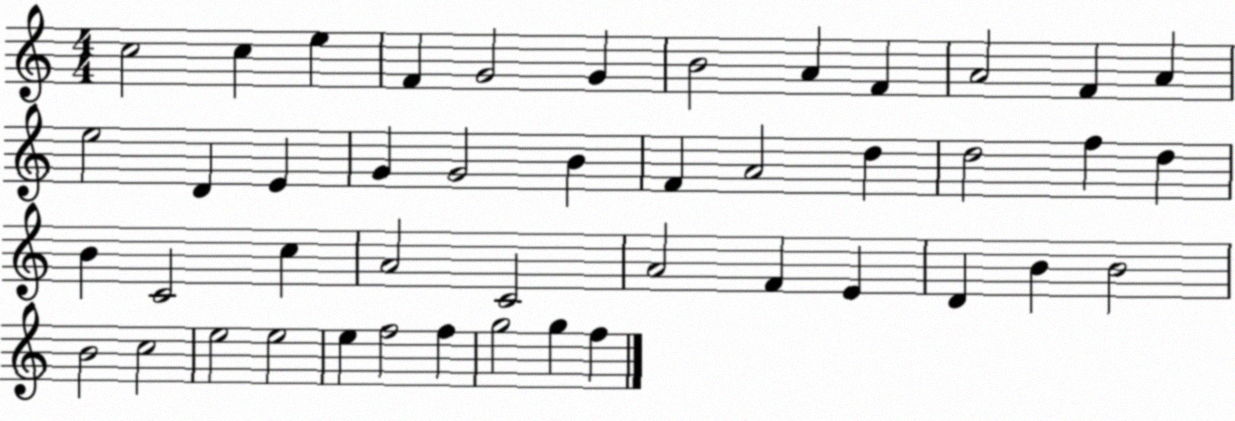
X:1
T:
M:4/4
L:1/8
K:C
c4 c2 e2 | F2 G4 G2 | B4 A2 F2 | A4 F2 A2 |
e4 D2 E2 | G2 G4 B2 | F2 A4 d2 | d4 f2 d2 |
B2 C4 c2 | A4 C4 | A4 F2 E2 | D2 B2 B4 |
B4 c4 | e4 e4 | e2 f4 f2 | g4 g2 f2 |]